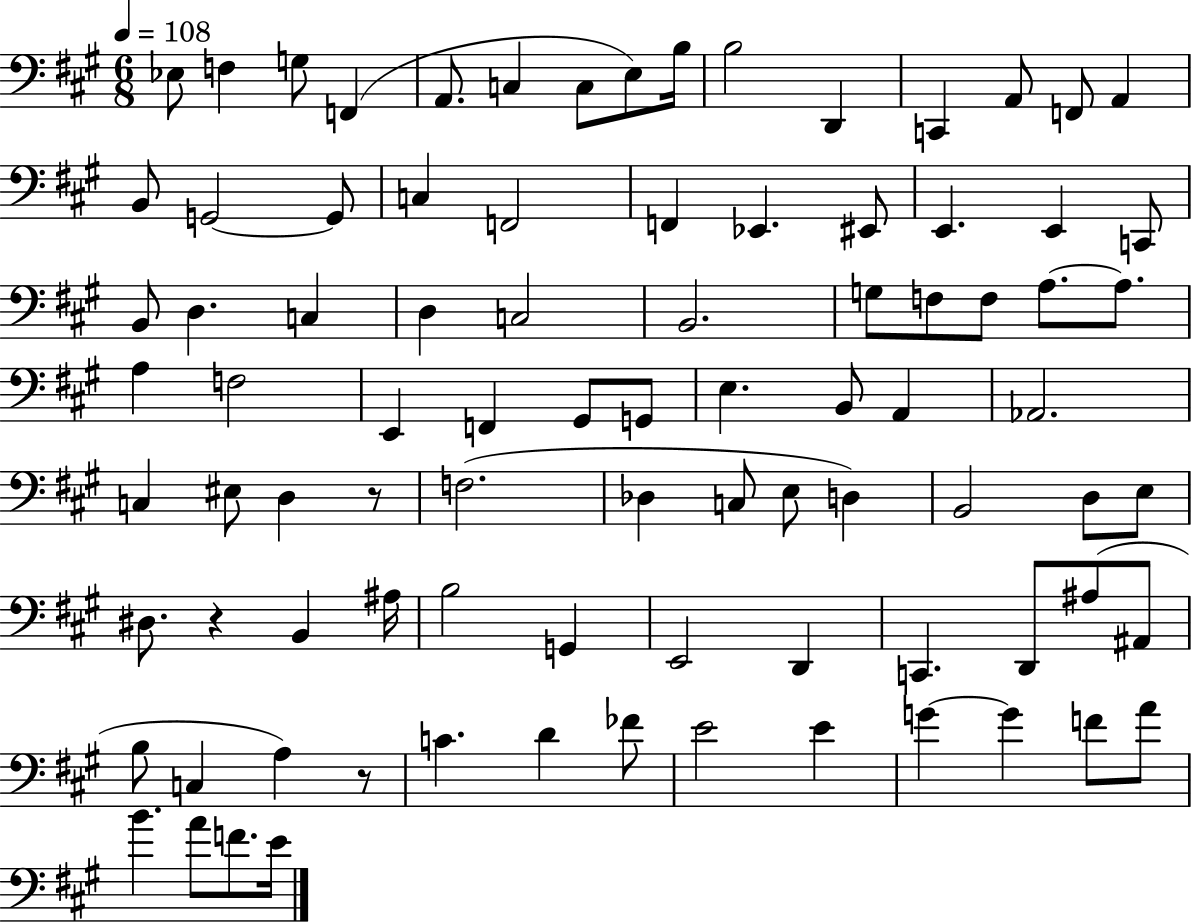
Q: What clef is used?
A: bass